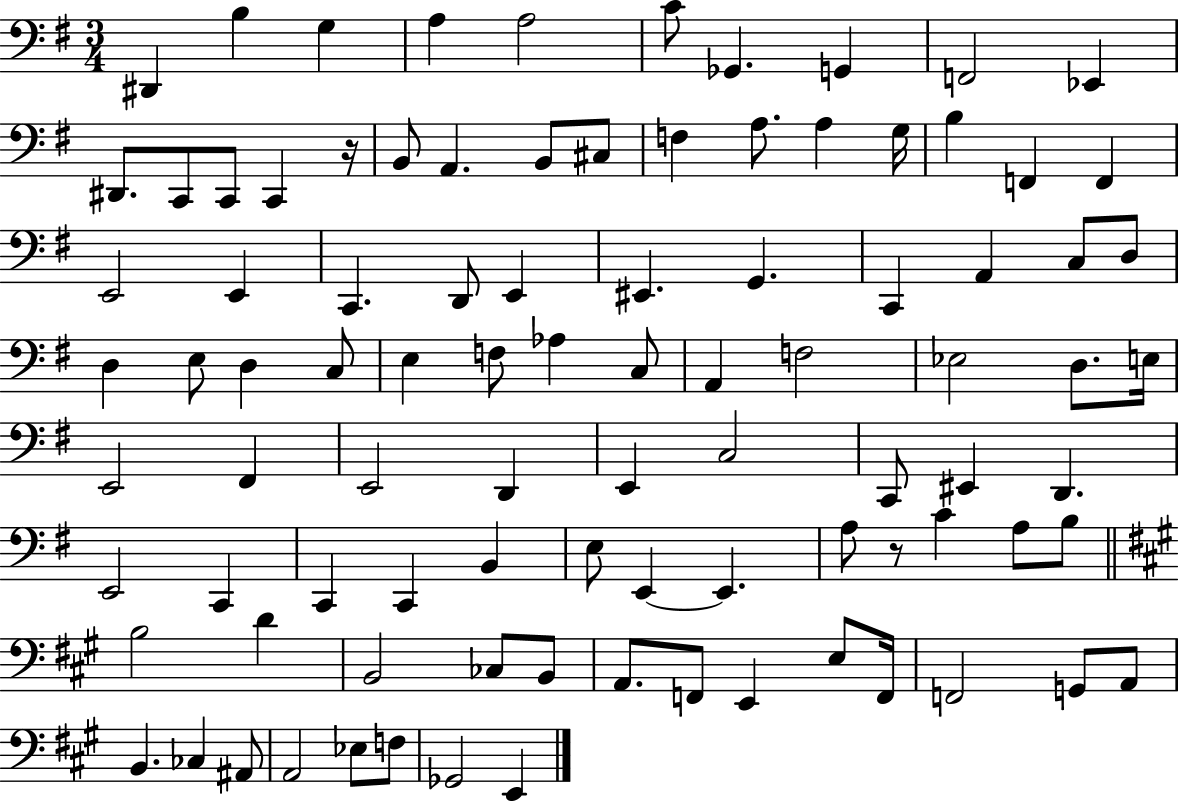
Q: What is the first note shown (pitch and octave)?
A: D#2